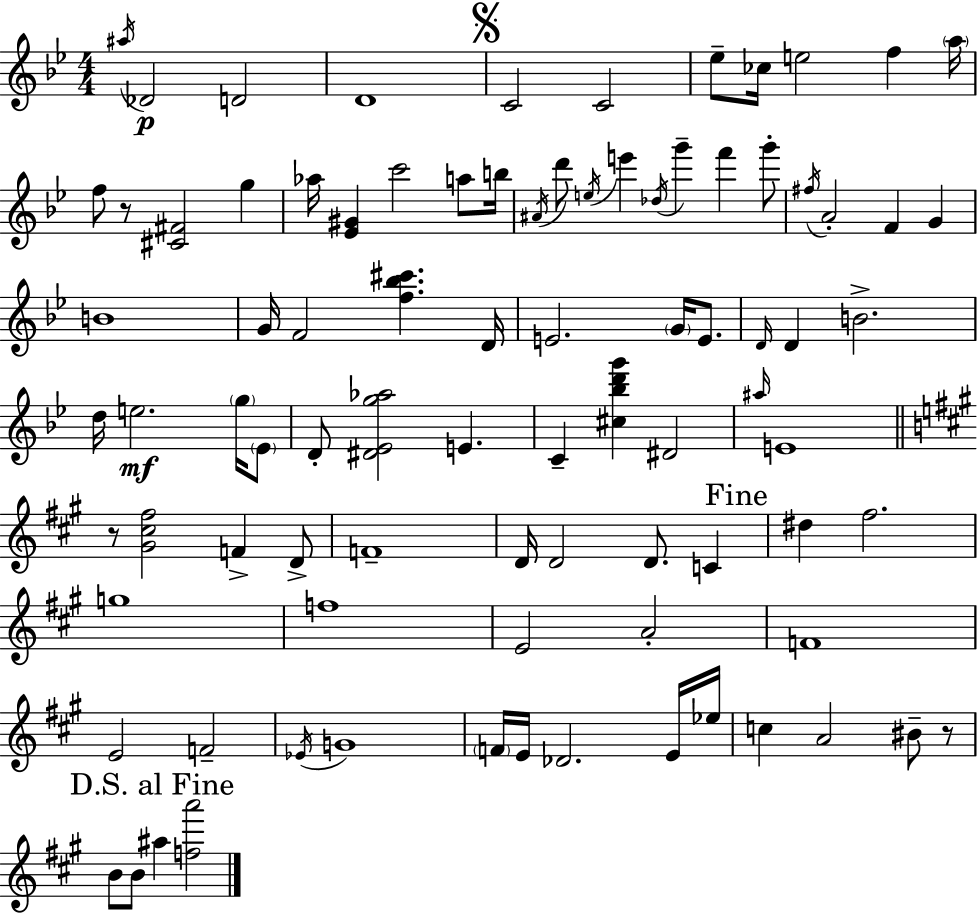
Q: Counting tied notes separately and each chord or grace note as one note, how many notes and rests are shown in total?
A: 88